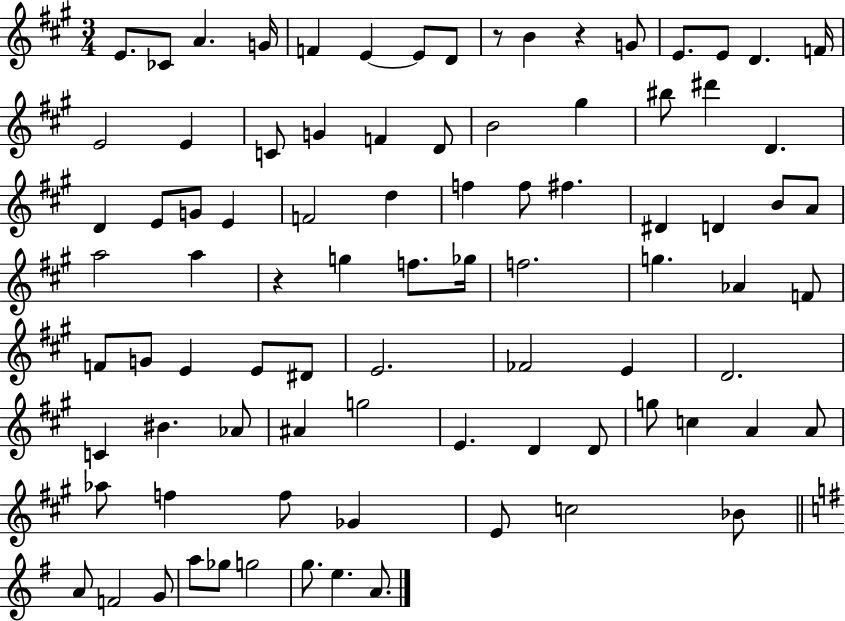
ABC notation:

X:1
T:
M:3/4
L:1/8
K:A
E3/2 _C A3 =G/2 | =F2 E2- E D | z B2 z2 =G | E3/2 E D3 =F/2 |
E4 E2 | =C =G2 =F2 D | B4 g2 | ^b ^d'2 =D3 |
D2 E =G E2 | =F4 d2 | =f2 =f ^f3 | ^D2 =D2 B A |
a4 a2 | z2 =g2 =f3/2 _g/2 | =f6 | =g3 _A2 =F |
=F =G E2 E ^D | E6 | _F4 E2 | D6 |
=C2 ^B3 _A | ^A2 =g4 | E3 D2 D | =g =c2 A2 A |
_a =f2 =f _G2 | E =c4 _B ||
K:Em
A =F4 G | a _g =g4 | g3/2 e3 A3/2 |]